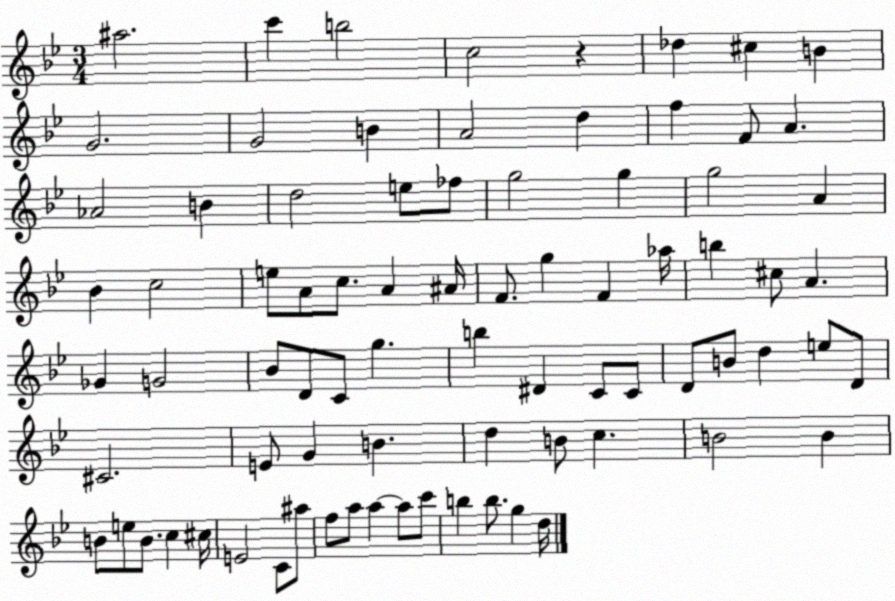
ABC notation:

X:1
T:
M:3/4
L:1/8
K:Bb
^a6 | c'2 =b4 | c4 z2 | _d2 ^c2 =B2 |
G6 | G4 =B2 | A4 d2 | f2 F A3 |
_A4 =B2 | d4 =e _f | g4 g2 | g4 A2 |
B2 c4 | =e A c3/2 A2 ^A/2 | F3/2 g2 F2 _a/2 | =b2 ^c A3 |
_G2 =G4 | B D C g3 | =b2 ^D2 C C | D =B d2 =e D |
^C6 | =E G2 =B3 | d2 =B c3 | =B4 =B2 |
=B =e =B3/2 c2 ^c/2 | =E4 C ^a | f a a2- a c' | =b2 =b3/2 g2 d/2 |]